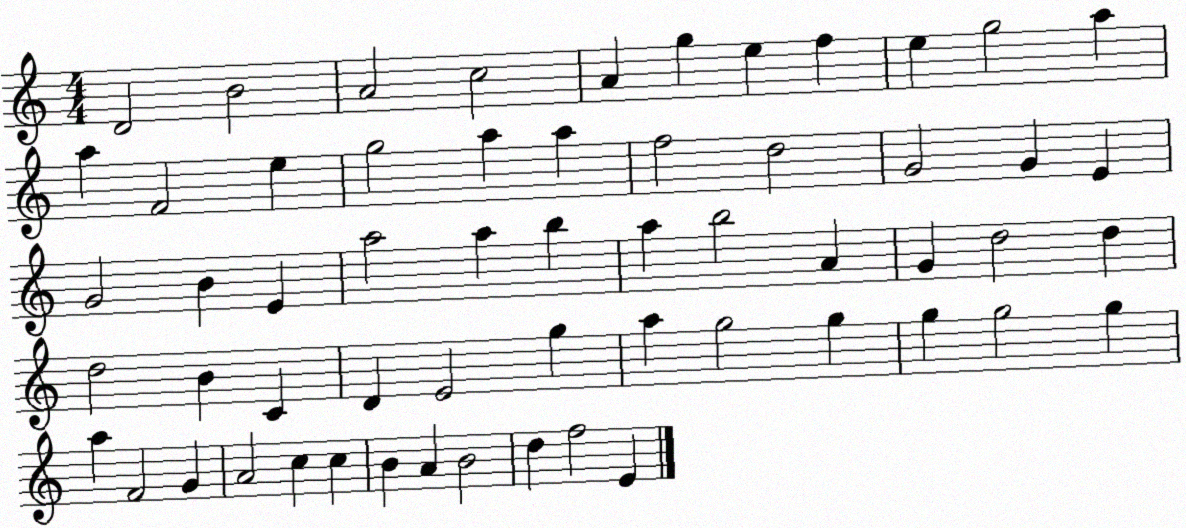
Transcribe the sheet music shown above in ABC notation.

X:1
T:
M:4/4
L:1/8
K:C
D4 B4 | A4 c4 | A2 g2 e2 f2 | e2 g4 a2 |
a2 F4 e2 | g4 a2 a2 | f4 d4 | G4 G2 E2 |
G4 B2 E2 | a4 a2 b2 | a2 b4 A2 | G2 d4 d2 |
d4 B2 C2 | D2 E4 g2 | a2 g4 g2 | g2 g4 g2 |
a2 F4 G2 | A4 c2 c2 | B2 A2 B4 | d2 f4 E2 |]